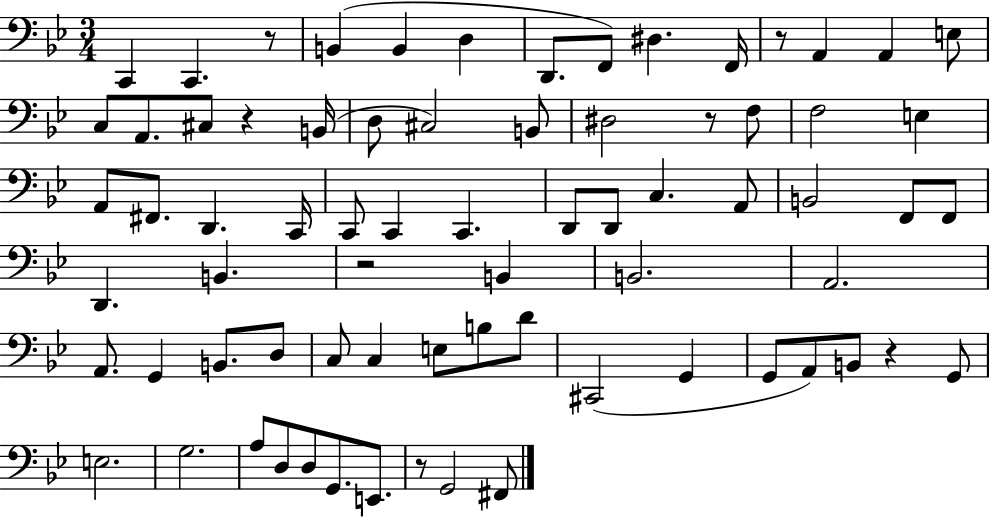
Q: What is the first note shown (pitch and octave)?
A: C2